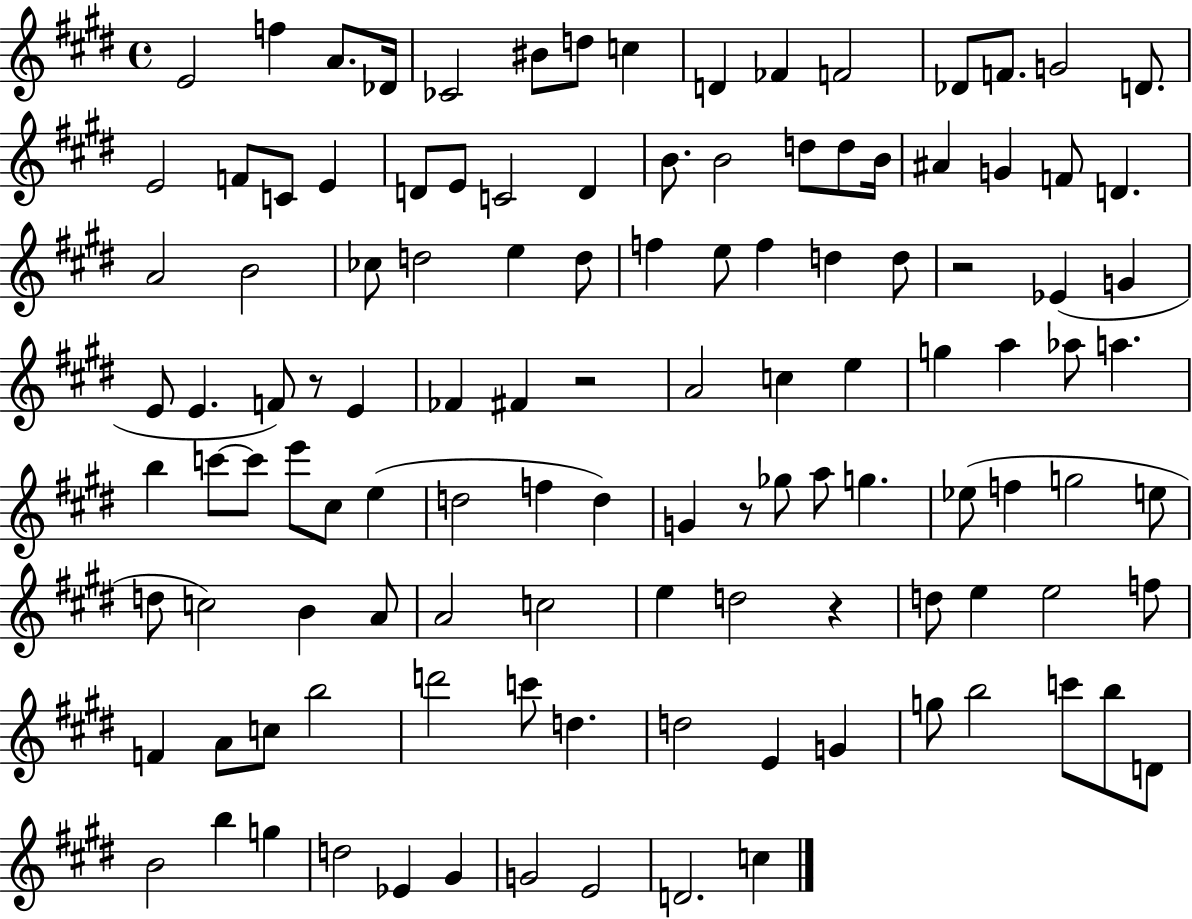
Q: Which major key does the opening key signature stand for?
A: E major